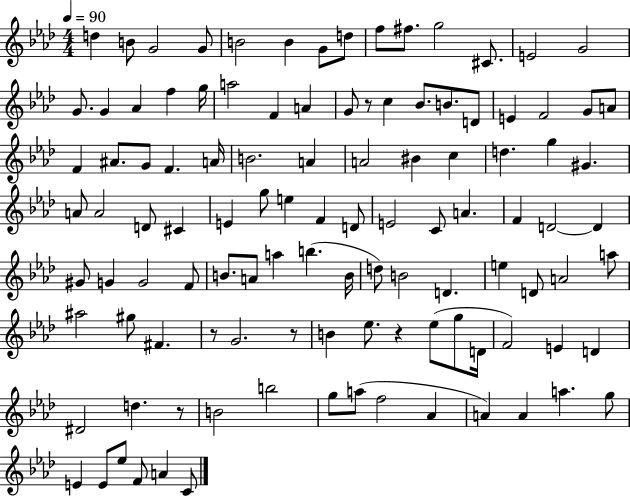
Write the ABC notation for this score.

X:1
T:
M:4/4
L:1/8
Q:1/4=90
K:Ab
=d2 =B G4 G | =B4 =B2 G =d | f ^f3/2 g4 ^C3/2 | =E4 G4 |
G3/2 G2 A2 f2 g/2 | =a4 F2 =A2 | G z c2 B3/2 =B3/2 =D | =E2 F4 G =A |
F2 ^A3/2 G F3 =A/2 | =B6 =A2 | =A4 ^B2 c2 | =d3 g2 ^G3 |
=A =A4 =D ^C2 | =E2 g =e2 F2 =D | =E4 C =A3 | F2 =D4- =D2 |
^G =G2 =G4 F | =B3/2 =A =a2 (=b3 =B/2 | =d) =B4 =D3 | =e2 =D =A4 =a |
^a4 ^g ^F3 | z G6 z | =B2 e3/2 z2 (e g =D/2 | F4) =E2 =D2 |
^D4 =d3 z | =B4 =b4 | g (=a f4 _A2 | =A2) =A2 =a3 g |
=E2 =E _e F =A2 C |]